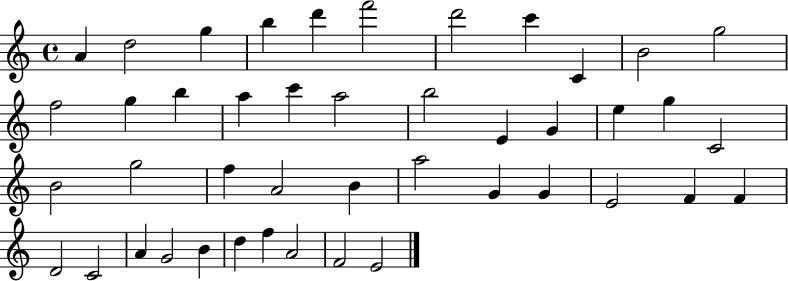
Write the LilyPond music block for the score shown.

{
  \clef treble
  \time 4/4
  \defaultTimeSignature
  \key c \major
  a'4 d''2 g''4 | b''4 d'''4 f'''2 | d'''2 c'''4 c'4 | b'2 g''2 | \break f''2 g''4 b''4 | a''4 c'''4 a''2 | b''2 e'4 g'4 | e''4 g''4 c'2 | \break b'2 g''2 | f''4 a'2 b'4 | a''2 g'4 g'4 | e'2 f'4 f'4 | \break d'2 c'2 | a'4 g'2 b'4 | d''4 f''4 a'2 | f'2 e'2 | \break \bar "|."
}